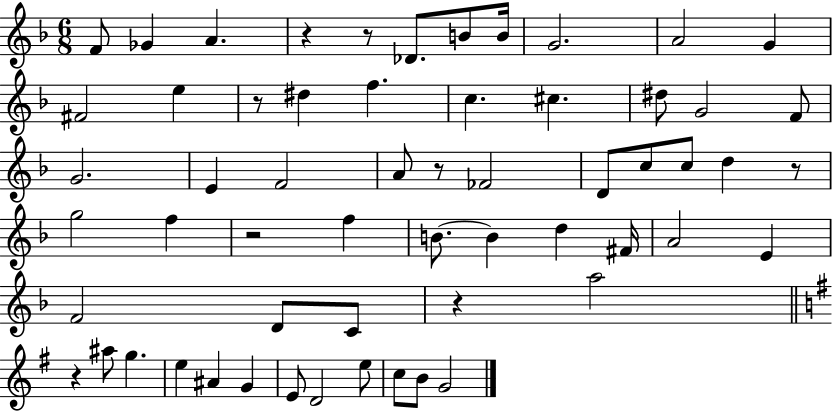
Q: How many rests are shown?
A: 8